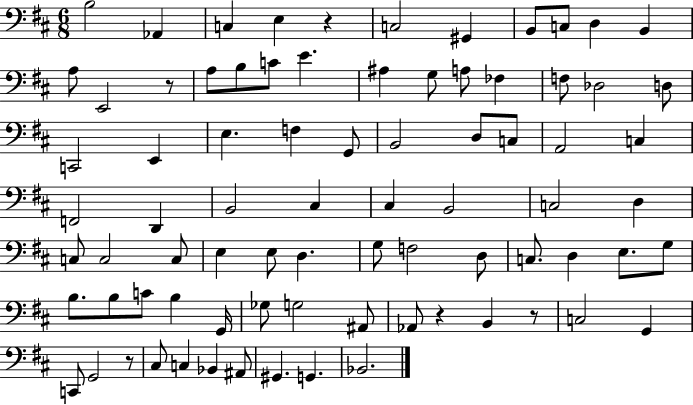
B3/h Ab2/q C3/q E3/q R/q C3/h G#2/q B2/e C3/e D3/q B2/q A3/e E2/h R/e A3/e B3/e C4/e E4/q. A#3/q G3/e A3/e Fb3/q F3/e Db3/h D3/e C2/h E2/q E3/q. F3/q G2/e B2/h D3/e C3/e A2/h C3/q F2/h D2/q B2/h C#3/q C#3/q B2/h C3/h D3/q C3/e C3/h C3/e E3/q E3/e D3/q. G3/e F3/h D3/e C3/e. D3/q E3/e. G3/e B3/e. B3/e C4/e B3/q G2/s Gb3/e G3/h A#2/e Ab2/e R/q B2/q R/e C3/h G2/q C2/e G2/h R/e C#3/e C3/q Bb2/q A#2/e G#2/q. G2/q. Bb2/h.